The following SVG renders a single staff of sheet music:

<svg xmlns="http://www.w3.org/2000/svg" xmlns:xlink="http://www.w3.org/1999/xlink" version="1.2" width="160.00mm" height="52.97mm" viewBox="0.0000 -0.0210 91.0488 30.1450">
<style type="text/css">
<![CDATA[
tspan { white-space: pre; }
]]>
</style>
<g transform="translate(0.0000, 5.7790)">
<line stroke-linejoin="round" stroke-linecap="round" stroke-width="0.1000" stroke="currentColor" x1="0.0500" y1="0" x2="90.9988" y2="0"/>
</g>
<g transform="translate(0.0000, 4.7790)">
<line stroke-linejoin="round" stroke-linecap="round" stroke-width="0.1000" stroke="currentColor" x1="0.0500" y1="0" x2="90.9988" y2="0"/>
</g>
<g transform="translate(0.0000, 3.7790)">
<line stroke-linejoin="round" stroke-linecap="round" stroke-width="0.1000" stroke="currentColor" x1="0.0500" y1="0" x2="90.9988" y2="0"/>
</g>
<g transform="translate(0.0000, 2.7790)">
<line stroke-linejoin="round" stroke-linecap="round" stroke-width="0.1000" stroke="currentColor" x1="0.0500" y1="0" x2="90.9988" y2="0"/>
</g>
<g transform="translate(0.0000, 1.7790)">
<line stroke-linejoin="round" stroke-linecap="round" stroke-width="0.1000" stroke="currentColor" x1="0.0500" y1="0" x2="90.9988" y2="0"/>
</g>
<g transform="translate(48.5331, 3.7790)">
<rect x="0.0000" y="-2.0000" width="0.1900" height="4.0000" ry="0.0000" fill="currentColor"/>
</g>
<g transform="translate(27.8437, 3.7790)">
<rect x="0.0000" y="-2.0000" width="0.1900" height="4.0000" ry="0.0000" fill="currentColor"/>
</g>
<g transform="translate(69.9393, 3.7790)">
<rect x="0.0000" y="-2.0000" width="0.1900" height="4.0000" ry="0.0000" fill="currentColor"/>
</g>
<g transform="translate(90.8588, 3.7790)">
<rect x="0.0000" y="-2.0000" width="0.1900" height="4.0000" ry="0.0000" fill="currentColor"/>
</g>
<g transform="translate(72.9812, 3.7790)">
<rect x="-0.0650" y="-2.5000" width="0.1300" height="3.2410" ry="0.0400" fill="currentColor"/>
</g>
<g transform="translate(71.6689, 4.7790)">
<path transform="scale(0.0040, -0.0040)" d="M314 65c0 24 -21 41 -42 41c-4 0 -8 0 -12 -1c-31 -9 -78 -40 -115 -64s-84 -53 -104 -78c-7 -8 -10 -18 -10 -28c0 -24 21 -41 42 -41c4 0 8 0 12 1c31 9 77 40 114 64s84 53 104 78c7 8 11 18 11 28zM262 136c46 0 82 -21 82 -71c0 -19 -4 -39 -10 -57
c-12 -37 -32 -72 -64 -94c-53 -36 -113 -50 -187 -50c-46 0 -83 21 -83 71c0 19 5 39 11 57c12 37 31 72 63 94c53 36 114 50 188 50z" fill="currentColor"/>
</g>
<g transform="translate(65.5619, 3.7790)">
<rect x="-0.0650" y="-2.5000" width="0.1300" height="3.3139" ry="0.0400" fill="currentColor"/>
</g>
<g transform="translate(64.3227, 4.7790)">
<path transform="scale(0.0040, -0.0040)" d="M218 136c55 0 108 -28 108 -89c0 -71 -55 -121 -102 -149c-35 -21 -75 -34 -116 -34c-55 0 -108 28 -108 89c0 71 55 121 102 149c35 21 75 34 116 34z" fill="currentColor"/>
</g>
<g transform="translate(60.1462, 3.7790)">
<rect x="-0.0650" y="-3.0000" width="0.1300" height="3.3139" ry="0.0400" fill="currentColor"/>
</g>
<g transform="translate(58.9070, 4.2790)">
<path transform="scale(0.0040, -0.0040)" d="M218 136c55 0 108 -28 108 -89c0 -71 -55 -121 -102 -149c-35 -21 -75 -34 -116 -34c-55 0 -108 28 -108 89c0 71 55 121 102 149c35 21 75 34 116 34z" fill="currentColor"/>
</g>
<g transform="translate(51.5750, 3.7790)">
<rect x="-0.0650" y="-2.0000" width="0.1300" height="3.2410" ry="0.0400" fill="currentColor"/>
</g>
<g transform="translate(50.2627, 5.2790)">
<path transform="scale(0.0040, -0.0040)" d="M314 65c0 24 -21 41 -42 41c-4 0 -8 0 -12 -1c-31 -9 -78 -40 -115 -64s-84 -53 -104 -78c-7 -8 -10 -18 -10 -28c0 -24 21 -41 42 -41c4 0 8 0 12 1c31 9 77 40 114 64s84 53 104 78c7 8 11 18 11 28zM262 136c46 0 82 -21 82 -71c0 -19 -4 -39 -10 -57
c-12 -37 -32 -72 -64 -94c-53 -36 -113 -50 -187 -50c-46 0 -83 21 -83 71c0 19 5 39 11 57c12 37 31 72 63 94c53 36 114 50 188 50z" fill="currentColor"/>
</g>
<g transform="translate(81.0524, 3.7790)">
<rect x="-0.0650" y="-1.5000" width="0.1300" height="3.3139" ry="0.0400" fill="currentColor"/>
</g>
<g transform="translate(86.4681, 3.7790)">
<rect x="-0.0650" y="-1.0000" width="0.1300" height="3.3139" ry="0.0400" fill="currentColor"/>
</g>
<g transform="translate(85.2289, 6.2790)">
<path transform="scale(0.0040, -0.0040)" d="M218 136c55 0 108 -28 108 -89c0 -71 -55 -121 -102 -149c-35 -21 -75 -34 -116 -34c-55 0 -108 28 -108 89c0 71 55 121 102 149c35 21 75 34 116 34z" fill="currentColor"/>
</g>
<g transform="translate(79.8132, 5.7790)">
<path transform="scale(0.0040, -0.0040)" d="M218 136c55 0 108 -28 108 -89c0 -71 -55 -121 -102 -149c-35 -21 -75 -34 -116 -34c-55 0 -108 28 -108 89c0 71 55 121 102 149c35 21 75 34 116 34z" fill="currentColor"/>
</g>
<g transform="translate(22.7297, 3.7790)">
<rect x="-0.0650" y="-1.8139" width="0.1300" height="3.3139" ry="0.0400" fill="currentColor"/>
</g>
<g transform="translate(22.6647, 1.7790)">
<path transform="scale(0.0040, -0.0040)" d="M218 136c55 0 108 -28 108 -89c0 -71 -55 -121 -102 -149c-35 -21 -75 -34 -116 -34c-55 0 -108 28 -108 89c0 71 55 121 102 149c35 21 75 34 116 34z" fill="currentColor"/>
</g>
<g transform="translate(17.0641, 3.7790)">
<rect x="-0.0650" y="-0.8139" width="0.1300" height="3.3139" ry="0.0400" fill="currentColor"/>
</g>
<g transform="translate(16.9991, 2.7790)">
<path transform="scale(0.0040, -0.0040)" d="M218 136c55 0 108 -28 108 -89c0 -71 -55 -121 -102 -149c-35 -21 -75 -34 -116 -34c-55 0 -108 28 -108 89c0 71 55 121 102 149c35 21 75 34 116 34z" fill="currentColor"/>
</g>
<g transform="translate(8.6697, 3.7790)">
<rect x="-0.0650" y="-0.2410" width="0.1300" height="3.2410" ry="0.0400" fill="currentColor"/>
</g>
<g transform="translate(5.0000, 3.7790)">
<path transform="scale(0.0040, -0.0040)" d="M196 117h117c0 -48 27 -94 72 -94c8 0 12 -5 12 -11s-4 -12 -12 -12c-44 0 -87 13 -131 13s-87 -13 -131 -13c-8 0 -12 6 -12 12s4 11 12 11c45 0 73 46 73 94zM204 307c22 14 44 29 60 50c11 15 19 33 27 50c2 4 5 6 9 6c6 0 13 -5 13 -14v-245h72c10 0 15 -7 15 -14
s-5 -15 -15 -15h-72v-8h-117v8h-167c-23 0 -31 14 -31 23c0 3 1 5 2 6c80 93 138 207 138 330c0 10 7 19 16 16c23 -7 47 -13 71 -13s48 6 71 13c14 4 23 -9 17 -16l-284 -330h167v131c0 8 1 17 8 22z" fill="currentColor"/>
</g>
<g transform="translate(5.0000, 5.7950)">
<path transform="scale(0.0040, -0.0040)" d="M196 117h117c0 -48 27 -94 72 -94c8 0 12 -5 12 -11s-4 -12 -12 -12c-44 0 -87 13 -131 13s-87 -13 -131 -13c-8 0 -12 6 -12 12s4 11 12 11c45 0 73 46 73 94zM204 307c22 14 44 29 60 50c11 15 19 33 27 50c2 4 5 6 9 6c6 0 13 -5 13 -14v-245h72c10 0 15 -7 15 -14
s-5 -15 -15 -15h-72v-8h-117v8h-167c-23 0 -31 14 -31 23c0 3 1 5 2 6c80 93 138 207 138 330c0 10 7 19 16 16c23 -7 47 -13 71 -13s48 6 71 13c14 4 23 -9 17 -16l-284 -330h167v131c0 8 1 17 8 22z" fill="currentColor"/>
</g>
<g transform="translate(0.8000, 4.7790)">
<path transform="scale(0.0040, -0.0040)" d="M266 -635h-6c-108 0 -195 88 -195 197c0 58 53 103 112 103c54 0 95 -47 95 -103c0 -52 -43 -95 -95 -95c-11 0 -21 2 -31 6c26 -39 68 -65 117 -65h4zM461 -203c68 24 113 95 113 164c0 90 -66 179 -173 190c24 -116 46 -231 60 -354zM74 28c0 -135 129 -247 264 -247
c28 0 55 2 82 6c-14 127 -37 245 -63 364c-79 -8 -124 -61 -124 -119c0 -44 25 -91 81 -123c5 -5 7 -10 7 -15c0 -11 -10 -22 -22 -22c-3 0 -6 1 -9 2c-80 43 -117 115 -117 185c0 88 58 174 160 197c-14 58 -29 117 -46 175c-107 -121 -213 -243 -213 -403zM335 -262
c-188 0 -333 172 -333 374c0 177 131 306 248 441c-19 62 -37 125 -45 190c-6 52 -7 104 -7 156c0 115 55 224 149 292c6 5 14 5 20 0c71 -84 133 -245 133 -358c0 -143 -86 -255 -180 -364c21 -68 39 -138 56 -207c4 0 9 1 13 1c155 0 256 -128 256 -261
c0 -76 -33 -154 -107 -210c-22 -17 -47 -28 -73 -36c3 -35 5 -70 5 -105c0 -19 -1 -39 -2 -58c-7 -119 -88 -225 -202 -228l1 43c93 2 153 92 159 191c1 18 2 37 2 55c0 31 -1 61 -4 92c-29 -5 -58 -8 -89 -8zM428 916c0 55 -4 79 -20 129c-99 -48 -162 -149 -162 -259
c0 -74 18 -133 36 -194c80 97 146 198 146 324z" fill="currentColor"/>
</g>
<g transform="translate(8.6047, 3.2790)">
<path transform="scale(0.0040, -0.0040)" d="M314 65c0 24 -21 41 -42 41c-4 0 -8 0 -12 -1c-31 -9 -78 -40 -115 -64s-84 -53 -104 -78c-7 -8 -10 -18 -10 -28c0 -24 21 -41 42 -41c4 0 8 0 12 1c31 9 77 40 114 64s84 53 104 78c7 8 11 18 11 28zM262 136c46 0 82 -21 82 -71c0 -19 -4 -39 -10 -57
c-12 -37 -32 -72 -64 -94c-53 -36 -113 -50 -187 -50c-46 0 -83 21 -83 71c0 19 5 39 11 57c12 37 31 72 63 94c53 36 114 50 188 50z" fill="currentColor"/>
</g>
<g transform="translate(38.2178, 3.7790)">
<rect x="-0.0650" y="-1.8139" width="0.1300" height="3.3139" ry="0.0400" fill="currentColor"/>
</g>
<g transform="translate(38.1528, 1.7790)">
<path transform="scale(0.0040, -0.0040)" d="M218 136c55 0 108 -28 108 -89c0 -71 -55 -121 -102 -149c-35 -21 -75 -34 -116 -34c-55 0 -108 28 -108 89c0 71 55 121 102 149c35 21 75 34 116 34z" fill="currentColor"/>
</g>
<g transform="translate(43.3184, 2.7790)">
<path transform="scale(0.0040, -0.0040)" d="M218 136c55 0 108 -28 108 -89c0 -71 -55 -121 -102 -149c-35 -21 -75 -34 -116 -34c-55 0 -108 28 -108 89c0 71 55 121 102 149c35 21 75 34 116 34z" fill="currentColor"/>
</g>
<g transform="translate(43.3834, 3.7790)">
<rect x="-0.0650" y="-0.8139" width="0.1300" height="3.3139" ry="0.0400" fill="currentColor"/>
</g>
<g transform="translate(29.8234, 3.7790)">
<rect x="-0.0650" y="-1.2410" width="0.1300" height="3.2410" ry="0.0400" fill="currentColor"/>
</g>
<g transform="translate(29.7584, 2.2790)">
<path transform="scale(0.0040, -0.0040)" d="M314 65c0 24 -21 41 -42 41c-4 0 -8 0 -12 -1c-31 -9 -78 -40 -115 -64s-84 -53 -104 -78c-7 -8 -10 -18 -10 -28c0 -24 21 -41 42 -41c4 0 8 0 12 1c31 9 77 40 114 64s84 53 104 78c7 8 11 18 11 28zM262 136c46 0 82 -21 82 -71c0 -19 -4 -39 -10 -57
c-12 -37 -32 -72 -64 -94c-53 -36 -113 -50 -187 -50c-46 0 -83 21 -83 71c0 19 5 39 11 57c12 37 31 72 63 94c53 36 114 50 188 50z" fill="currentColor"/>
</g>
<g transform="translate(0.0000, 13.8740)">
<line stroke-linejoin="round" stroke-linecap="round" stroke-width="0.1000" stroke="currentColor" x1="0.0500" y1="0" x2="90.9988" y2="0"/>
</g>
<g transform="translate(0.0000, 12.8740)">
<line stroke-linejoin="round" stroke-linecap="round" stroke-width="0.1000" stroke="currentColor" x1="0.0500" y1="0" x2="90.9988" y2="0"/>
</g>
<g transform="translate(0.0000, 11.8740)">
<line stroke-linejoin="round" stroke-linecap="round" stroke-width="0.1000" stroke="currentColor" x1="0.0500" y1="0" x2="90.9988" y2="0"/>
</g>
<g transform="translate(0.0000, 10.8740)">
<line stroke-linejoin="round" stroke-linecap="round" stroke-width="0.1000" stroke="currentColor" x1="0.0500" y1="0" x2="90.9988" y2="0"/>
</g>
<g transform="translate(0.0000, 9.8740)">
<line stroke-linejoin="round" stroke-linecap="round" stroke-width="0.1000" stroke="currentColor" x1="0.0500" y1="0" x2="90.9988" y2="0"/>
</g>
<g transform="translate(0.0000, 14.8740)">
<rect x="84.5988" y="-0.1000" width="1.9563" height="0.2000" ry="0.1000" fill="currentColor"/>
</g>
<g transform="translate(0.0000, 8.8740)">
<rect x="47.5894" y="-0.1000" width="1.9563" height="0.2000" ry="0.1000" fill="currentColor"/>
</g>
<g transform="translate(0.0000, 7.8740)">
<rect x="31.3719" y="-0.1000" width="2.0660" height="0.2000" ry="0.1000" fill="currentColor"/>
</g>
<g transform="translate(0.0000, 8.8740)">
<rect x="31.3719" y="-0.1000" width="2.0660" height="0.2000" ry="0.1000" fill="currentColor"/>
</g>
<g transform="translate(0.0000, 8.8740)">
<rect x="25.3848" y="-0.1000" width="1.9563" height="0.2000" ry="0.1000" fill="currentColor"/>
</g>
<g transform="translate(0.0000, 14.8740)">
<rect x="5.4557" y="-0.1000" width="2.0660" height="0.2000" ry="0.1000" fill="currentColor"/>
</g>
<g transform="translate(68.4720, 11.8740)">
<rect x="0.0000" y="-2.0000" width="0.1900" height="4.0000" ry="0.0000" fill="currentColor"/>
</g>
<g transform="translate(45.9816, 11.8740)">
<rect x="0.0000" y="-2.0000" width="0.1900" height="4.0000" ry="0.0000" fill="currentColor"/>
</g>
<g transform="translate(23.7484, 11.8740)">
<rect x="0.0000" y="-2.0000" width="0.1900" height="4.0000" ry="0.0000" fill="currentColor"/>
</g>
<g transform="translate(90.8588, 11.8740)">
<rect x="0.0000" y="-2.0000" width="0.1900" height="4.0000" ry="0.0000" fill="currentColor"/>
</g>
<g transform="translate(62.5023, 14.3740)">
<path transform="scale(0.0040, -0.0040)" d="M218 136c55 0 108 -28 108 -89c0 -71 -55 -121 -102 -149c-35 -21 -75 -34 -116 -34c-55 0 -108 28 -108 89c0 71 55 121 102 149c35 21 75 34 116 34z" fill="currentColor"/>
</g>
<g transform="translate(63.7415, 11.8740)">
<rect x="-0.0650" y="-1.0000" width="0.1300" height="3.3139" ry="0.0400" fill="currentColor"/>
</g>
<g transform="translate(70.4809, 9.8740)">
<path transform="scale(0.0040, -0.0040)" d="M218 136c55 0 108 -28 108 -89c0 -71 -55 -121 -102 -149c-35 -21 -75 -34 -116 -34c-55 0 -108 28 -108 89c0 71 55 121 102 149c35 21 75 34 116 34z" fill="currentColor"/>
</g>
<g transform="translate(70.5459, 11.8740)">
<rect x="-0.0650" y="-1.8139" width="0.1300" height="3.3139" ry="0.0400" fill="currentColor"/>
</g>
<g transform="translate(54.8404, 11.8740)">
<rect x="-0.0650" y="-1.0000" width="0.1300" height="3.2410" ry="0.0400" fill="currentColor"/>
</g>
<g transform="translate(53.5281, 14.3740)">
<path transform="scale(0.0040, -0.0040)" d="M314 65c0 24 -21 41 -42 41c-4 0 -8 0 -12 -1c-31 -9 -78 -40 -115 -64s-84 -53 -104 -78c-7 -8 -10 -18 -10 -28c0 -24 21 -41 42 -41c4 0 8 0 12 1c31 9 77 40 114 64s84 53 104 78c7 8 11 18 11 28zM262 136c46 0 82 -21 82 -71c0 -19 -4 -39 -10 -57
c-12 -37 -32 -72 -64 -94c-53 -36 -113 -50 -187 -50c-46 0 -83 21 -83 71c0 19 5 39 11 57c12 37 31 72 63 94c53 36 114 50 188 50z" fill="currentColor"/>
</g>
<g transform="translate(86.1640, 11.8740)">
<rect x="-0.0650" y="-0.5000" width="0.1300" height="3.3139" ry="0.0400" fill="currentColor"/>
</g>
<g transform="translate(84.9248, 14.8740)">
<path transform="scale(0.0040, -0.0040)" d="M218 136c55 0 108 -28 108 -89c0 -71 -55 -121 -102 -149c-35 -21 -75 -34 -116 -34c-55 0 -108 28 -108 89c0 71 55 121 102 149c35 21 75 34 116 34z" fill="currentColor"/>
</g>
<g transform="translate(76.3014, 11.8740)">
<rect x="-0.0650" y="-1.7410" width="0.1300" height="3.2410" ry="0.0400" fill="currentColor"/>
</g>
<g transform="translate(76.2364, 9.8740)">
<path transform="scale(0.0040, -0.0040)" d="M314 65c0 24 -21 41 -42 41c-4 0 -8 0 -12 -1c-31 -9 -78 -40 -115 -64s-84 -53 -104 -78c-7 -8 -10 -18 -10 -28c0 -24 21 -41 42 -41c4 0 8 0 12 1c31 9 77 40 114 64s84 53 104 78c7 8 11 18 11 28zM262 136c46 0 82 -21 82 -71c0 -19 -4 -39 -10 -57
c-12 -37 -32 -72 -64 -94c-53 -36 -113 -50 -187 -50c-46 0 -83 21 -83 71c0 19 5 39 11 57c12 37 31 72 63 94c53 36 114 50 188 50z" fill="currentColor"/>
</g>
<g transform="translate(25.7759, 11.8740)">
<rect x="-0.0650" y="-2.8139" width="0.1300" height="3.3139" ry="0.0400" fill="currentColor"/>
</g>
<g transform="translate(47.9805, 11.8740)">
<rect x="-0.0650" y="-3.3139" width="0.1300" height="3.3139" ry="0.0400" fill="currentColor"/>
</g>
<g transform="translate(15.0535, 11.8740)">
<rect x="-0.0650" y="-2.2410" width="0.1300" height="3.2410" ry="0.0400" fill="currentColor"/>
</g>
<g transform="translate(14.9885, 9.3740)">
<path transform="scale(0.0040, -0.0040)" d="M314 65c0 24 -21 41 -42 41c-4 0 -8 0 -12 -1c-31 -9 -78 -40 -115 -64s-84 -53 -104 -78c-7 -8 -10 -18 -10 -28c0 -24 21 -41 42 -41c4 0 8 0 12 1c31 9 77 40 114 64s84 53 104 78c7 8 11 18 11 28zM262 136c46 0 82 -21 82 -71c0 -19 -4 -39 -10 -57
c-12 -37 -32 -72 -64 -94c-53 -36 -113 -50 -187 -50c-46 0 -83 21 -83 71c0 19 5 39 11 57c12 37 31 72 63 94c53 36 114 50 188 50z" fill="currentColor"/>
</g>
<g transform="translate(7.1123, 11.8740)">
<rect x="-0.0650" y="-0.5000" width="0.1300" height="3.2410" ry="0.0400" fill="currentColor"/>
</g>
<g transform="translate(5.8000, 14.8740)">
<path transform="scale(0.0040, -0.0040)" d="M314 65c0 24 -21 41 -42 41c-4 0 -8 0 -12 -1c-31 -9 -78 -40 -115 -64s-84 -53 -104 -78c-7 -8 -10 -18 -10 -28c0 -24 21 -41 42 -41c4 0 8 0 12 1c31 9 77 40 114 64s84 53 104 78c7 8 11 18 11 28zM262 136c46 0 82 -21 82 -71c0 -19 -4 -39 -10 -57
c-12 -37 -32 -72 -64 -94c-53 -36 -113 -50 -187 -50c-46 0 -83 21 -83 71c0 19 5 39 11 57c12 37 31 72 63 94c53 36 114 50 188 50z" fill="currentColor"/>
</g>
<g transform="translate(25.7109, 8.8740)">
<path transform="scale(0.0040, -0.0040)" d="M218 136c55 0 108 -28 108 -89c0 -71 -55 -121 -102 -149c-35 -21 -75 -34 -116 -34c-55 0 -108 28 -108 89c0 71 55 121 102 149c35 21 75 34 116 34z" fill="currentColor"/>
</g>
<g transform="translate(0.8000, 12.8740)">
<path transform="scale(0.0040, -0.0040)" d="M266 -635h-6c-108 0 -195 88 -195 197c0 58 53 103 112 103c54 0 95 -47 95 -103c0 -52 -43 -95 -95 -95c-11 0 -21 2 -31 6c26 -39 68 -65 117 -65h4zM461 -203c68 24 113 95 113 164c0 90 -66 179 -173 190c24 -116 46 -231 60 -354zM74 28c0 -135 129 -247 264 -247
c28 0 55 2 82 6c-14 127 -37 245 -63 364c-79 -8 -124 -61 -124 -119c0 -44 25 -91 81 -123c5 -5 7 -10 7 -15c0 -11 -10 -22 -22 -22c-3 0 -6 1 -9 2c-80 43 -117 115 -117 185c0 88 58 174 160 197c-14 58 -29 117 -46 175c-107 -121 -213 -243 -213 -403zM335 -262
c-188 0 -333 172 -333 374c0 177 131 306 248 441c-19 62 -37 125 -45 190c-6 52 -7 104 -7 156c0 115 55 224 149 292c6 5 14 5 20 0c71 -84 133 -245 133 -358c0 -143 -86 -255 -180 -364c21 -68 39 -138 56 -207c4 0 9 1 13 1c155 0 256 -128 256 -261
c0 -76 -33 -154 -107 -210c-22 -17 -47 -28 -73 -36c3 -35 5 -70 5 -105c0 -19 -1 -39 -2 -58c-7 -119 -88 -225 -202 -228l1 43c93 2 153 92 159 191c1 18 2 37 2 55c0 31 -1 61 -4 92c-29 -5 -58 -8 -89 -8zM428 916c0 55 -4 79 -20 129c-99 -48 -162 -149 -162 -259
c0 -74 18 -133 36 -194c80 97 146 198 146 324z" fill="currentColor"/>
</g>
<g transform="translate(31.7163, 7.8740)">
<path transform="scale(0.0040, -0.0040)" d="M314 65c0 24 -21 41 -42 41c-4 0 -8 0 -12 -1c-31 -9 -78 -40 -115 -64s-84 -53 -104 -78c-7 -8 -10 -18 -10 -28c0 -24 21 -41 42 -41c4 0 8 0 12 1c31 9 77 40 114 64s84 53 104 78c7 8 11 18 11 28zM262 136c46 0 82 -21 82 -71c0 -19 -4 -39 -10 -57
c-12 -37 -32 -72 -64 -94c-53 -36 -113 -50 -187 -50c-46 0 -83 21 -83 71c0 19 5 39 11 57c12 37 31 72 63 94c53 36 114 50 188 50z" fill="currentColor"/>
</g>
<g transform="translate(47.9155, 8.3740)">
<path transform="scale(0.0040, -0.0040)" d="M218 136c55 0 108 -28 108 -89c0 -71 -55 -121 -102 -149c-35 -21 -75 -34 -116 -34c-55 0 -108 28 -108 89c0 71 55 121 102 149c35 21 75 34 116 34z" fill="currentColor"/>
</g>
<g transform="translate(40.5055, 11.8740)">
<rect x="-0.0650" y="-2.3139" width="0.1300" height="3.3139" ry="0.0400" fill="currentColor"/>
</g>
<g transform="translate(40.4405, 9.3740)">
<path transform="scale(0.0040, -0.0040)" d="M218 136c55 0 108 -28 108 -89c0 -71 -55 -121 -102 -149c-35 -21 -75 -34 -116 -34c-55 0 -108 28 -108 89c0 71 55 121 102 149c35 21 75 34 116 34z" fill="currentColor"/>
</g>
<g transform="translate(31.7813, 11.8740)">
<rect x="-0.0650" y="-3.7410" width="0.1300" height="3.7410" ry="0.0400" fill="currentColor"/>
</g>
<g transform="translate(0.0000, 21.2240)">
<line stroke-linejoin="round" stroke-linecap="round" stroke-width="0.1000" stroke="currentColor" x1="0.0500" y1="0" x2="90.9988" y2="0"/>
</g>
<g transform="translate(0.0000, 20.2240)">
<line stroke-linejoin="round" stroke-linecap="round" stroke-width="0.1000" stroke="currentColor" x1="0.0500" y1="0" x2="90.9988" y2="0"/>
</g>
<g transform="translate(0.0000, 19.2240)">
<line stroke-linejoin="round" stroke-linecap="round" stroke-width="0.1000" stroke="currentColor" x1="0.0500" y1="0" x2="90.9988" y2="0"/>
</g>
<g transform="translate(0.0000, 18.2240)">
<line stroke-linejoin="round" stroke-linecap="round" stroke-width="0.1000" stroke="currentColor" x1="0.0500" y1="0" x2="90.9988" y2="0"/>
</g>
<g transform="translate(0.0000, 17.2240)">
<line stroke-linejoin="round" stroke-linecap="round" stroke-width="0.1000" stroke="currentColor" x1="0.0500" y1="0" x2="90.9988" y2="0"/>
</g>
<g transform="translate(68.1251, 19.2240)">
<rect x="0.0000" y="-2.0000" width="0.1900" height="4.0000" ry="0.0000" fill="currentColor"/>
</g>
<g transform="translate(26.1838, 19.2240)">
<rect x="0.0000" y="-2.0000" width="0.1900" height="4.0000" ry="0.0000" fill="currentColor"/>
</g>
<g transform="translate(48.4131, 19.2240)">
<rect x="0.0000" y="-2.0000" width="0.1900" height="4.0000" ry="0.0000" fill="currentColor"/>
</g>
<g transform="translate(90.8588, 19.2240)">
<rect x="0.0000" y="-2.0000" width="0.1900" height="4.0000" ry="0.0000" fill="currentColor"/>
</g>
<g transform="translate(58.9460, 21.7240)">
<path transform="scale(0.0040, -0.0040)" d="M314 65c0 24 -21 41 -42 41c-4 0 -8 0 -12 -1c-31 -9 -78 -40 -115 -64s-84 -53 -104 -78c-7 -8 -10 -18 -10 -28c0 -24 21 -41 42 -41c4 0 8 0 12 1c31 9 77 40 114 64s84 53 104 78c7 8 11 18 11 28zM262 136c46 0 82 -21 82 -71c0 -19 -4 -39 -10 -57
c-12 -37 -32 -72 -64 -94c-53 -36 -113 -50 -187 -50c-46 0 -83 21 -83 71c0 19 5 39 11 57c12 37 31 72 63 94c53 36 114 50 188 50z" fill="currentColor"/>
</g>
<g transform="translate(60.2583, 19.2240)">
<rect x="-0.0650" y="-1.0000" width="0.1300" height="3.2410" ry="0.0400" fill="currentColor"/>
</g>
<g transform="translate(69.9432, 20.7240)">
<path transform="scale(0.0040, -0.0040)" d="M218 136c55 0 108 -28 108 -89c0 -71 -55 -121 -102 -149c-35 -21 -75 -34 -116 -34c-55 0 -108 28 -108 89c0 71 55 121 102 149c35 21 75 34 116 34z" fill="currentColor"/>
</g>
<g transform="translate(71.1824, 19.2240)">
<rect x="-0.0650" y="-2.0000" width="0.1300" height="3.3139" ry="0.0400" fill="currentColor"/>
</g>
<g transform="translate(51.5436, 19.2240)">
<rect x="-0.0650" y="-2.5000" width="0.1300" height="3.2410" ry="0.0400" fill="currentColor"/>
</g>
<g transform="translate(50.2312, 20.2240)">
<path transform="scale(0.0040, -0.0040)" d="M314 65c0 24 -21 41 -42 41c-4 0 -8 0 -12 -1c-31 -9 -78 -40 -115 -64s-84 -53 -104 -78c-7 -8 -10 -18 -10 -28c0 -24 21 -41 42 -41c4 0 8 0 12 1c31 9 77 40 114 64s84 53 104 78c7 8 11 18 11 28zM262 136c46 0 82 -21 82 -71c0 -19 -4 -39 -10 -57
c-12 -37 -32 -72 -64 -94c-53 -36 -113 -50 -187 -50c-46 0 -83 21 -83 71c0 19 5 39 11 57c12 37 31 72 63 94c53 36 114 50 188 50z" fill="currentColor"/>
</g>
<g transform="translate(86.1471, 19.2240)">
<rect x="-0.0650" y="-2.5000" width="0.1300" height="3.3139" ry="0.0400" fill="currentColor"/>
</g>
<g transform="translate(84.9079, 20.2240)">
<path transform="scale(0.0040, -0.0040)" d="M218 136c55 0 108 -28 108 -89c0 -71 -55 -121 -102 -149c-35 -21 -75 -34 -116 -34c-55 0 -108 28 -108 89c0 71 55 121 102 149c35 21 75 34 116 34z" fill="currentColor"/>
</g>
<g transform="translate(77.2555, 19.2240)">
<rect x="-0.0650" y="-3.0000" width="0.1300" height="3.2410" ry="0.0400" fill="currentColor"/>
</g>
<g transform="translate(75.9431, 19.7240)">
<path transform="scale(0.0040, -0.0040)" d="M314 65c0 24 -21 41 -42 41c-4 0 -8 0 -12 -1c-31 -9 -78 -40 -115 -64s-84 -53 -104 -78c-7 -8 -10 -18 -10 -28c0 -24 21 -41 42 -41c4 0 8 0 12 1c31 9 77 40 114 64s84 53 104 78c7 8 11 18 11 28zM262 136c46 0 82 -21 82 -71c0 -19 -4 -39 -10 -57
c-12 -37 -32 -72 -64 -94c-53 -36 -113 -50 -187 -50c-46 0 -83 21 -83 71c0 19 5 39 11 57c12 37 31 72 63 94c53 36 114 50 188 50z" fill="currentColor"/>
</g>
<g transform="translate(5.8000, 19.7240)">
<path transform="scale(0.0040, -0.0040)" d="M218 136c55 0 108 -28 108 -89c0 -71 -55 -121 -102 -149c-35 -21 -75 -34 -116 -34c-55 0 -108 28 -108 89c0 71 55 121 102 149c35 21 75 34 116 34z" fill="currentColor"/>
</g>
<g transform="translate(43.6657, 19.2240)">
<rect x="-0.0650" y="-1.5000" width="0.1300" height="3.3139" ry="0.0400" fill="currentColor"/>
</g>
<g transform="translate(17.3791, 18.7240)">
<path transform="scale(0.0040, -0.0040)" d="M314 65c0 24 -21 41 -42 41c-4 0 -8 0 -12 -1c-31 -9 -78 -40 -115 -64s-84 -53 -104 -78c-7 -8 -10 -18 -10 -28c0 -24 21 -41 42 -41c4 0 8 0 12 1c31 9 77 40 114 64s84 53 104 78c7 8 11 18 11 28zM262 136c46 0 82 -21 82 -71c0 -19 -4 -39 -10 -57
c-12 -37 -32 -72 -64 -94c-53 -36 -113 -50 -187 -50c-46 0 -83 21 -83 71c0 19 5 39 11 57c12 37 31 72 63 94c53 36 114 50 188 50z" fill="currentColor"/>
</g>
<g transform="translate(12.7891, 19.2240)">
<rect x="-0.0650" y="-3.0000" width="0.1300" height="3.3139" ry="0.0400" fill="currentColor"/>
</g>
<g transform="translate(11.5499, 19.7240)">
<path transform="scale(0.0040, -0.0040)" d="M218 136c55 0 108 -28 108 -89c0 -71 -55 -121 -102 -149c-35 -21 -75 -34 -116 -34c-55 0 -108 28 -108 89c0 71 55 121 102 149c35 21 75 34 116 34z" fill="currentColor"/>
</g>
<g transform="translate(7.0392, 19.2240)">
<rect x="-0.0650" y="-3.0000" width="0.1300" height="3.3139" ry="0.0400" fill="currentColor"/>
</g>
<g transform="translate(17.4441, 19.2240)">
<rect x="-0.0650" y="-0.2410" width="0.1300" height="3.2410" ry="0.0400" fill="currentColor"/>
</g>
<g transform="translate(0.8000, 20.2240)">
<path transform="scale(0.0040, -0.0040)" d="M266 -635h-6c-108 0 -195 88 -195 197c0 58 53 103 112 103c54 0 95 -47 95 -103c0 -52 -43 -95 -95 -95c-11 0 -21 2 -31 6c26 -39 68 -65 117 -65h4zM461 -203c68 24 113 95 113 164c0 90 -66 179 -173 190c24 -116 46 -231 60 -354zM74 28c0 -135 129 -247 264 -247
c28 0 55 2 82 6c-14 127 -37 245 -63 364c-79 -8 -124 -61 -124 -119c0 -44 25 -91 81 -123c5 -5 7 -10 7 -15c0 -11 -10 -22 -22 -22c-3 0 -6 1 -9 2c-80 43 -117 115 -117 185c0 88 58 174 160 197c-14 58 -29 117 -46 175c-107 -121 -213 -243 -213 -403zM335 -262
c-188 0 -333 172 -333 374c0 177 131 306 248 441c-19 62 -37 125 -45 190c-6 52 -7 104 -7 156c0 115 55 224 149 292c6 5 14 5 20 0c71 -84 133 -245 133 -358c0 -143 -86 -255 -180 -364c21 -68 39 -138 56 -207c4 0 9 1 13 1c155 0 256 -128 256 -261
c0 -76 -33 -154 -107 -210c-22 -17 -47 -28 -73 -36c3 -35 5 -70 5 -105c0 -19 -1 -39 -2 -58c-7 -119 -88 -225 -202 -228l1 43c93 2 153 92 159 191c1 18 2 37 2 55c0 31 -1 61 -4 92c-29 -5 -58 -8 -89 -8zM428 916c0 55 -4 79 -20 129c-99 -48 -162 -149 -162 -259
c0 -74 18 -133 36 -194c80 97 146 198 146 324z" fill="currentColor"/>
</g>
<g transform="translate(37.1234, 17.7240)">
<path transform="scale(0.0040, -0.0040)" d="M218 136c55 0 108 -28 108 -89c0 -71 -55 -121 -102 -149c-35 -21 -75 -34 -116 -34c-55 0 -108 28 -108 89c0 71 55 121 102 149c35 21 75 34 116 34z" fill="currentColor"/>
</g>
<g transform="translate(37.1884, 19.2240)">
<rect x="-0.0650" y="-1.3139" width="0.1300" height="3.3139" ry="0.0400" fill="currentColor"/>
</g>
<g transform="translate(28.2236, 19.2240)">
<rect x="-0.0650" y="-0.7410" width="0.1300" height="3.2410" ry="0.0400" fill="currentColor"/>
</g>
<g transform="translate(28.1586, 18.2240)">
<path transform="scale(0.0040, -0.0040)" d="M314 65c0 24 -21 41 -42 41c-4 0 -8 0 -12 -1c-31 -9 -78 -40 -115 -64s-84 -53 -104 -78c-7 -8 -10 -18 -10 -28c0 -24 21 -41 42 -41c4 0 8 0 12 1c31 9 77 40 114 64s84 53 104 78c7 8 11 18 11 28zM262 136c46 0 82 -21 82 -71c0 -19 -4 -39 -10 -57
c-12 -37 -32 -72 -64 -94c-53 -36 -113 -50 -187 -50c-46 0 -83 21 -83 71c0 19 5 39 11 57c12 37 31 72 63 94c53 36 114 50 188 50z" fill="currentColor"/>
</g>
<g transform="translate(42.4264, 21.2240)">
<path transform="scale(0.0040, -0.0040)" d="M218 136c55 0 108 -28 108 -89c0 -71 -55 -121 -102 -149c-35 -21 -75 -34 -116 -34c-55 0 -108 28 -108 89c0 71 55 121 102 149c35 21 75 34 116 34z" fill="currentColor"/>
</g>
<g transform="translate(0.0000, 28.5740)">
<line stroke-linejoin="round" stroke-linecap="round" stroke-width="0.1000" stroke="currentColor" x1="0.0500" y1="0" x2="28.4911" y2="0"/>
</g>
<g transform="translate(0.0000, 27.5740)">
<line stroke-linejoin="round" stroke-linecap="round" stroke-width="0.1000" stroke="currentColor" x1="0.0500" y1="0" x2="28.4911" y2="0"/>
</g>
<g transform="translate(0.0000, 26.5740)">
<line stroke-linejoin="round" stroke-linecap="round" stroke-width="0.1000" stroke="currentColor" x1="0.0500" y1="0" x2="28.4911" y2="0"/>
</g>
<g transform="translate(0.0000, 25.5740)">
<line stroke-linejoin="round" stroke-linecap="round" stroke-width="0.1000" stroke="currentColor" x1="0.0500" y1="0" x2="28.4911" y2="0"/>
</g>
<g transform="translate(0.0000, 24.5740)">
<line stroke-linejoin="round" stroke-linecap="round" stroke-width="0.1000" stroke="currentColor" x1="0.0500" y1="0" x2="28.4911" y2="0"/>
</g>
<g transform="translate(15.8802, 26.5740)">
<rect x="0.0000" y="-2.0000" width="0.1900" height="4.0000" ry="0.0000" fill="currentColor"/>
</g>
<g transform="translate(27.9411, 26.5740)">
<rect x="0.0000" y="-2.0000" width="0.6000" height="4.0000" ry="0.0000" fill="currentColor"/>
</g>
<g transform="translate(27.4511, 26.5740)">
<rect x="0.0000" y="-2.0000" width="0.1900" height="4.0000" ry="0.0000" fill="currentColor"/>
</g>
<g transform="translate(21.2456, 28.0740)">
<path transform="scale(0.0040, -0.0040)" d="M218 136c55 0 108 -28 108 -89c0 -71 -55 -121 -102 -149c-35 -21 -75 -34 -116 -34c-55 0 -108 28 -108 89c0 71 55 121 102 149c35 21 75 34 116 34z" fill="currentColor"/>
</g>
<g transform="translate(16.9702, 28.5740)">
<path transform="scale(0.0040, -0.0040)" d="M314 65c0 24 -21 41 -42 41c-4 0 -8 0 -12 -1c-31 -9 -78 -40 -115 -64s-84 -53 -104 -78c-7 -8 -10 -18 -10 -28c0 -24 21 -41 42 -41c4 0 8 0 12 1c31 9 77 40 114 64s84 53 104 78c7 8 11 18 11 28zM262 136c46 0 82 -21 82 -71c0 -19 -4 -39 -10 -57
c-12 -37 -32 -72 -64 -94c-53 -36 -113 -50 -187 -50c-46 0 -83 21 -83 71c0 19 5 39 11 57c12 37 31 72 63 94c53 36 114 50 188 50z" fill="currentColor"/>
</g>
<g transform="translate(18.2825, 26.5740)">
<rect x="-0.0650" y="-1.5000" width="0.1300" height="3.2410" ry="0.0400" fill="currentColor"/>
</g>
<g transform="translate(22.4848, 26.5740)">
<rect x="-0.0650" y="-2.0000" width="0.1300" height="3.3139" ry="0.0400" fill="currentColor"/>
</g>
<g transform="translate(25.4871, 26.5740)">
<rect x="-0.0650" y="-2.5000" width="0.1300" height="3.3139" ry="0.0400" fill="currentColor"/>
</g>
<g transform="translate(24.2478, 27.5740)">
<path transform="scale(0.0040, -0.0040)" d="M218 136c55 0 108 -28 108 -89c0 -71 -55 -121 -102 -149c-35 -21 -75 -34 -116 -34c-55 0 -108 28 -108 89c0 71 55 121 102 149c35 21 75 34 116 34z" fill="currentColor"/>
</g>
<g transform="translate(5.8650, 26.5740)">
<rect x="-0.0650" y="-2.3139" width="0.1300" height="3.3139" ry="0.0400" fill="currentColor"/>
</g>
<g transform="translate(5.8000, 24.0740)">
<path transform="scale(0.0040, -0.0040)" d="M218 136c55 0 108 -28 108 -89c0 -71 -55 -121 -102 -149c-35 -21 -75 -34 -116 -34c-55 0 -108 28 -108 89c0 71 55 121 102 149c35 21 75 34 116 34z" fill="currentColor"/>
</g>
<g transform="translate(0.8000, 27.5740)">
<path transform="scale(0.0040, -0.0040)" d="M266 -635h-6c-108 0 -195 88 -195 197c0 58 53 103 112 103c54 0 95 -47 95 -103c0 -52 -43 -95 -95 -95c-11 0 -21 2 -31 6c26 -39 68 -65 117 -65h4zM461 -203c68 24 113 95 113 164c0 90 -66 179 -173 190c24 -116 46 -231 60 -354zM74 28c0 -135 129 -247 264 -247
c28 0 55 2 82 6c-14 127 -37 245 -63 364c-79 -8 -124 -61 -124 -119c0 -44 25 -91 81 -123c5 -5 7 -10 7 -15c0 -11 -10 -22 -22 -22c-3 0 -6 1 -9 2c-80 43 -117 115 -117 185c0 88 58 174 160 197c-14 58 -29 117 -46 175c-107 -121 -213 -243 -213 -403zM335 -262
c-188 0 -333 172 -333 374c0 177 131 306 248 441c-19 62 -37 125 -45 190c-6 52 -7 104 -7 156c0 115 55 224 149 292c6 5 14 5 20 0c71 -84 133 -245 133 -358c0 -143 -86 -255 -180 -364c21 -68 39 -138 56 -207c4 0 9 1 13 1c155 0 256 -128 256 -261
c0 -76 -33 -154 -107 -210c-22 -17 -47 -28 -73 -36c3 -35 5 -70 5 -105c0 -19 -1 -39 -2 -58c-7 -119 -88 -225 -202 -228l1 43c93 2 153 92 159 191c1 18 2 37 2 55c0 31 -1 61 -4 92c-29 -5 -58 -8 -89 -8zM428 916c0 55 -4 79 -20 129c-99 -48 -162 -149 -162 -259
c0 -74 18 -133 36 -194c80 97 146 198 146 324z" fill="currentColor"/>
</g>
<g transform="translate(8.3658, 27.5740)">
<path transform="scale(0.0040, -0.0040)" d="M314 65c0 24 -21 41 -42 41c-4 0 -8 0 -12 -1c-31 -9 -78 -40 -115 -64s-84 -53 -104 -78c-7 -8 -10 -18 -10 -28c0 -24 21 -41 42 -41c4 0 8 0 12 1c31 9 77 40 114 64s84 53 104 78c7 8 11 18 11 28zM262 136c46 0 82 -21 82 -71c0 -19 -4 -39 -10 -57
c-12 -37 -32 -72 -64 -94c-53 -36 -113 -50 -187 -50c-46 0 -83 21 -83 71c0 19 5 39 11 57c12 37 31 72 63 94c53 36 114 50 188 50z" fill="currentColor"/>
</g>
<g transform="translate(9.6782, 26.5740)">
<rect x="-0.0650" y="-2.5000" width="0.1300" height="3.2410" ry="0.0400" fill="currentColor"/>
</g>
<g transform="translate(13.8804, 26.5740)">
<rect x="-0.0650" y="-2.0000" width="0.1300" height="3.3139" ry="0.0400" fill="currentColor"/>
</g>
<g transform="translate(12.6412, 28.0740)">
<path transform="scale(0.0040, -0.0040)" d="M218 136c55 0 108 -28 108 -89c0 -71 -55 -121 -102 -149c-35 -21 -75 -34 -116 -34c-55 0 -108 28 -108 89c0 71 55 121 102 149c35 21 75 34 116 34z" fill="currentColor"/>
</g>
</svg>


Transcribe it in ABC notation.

X:1
T:
M:4/4
L:1/8
K:C
c4 d2 f2 | e4 f2 d2 | F4 A2 G2 | G4 E2 D2 |
C4 g4 | a2 c'4 g2 | b2 D4 D2 | f2 f4 C2 |
A2 A2 c4 | d4 e2 E2 | G4 D4 | F2 A4 G2 |
g2 G4 F2 | E4 F2 G2 |]